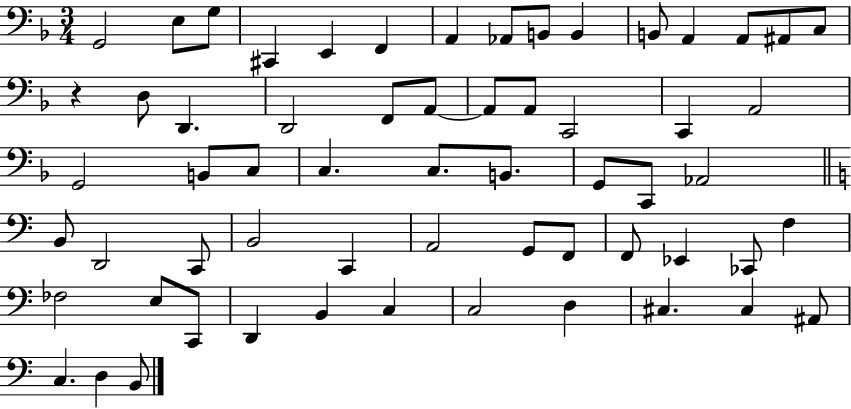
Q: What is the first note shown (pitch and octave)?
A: G2